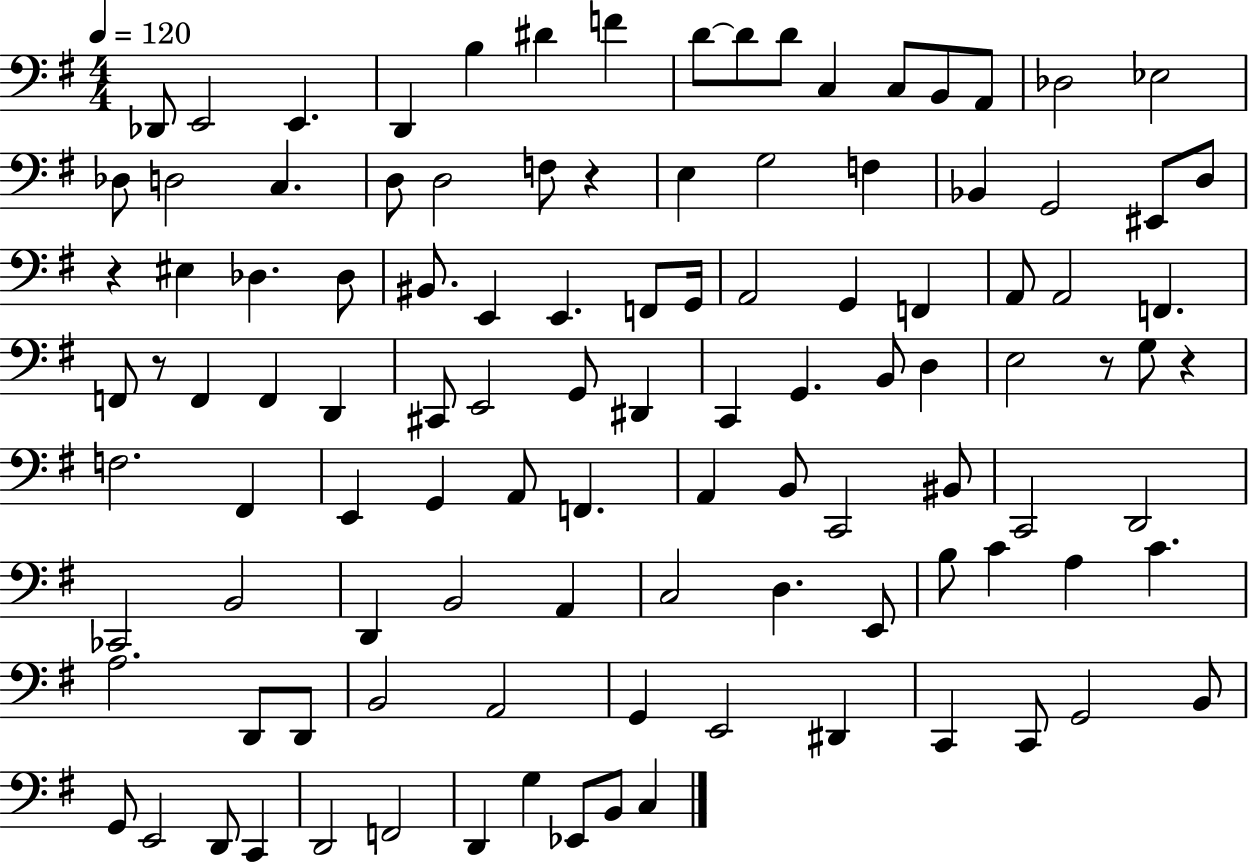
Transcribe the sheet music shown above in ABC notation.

X:1
T:
M:4/4
L:1/8
Q:1/4=120
K:G clef=bass
_D,, E,,4 E,,3 | D,,2 B,2 ^D2 =F2 | D- D D C,2 C, B,, A,, | _D,4 _E,4 |
_D, =D,4 C,3 | D, D,4 =F, z2 | E,2 G,4 =F,2 | _B,,2 G,,4 ^E,, D, |
z2 ^E,2 _D,3 _D, | ^B,,3/2 E,,2 E,,3 =F,, G,,/2 | A,,4 G,,2 =F,,2 | A,, A,,4 =F,,3 |
=F,, z =F,,2 =F,,2 D,,2 | ^C,, E,,4 G,, ^D,,2 | C,,2 G,,3 B,, D,2 | E,4 z G, z2 |
=F,6 ^F,,2 | E,,2 G,,2 A,, =F,,3 | A,,2 B,, C,,4 ^B,, | C,,4 D,,4 |
_C,,4 B,,4 | D,,2 B,,4 A,,2 | C,4 D,3 E,, | B, C2 A,2 C3 |
A,6 D,, D,, | B,,4 A,,4 | G,,2 E,,4 ^D,,2 | C,,2 C,, G,,4 B,, |
G,, E,,4 D,, C,,2 | D,,4 =F,,4 | D,,2 G,2 _E,, B,, C,2 |]